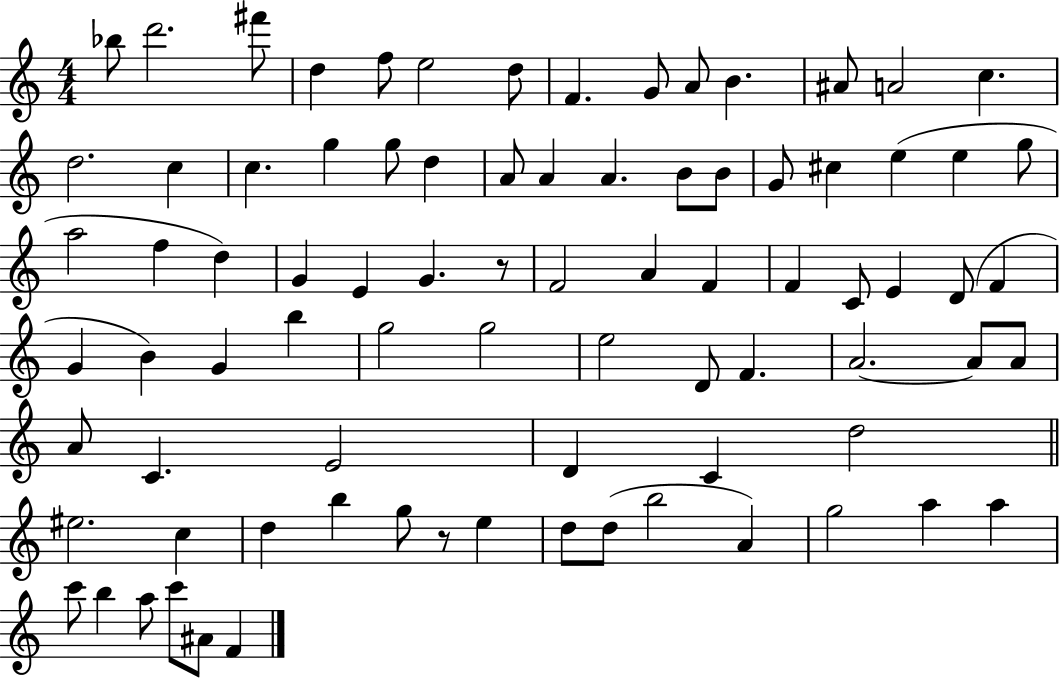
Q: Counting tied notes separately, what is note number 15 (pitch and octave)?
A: D5